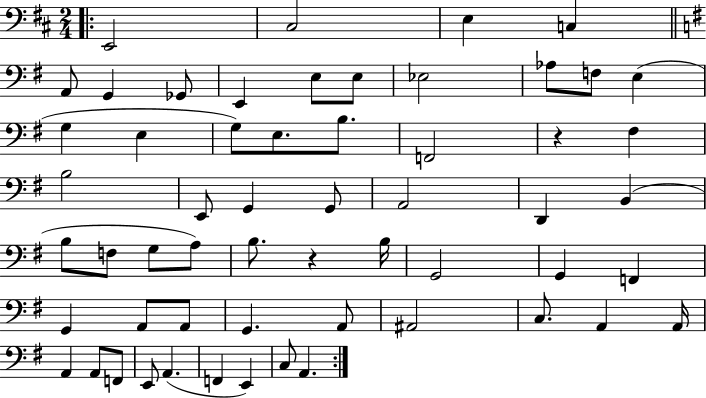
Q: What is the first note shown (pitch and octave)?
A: E2